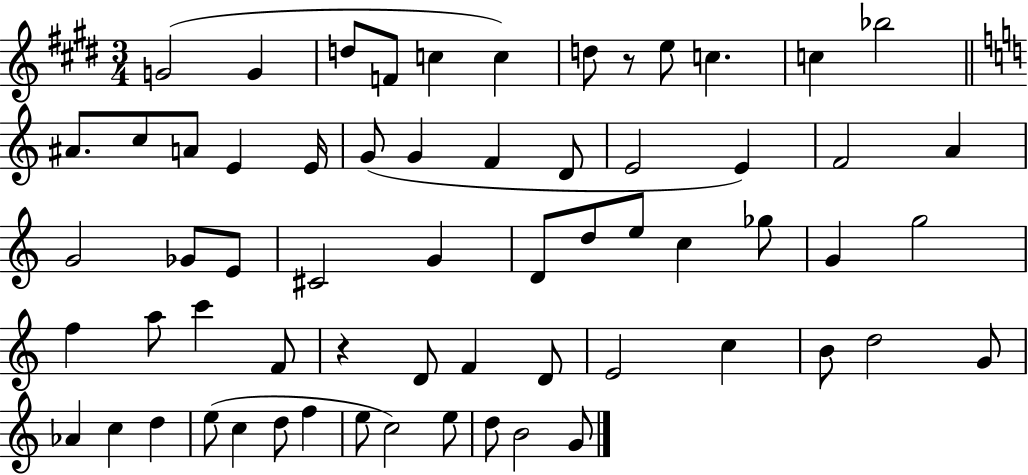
X:1
T:
M:3/4
L:1/8
K:E
(=G4 =G2 | =d =F =c2 =c2) | =d z e =c3 | =c2 _b4 ||
K:Am
^A3/2 c =A E2 E/2 | (G G2 F2 D | E4 E2) | F4 A2 |
G4 _G E | ^C4 G2 | D d e c2 _g | G2 g4 |
f2 a c'2 F | z2 D F2 D | E4 c2 | B d4 G |
_A2 c2 d2 | (e c2 d f2 | e c4) e | d B4 G |]